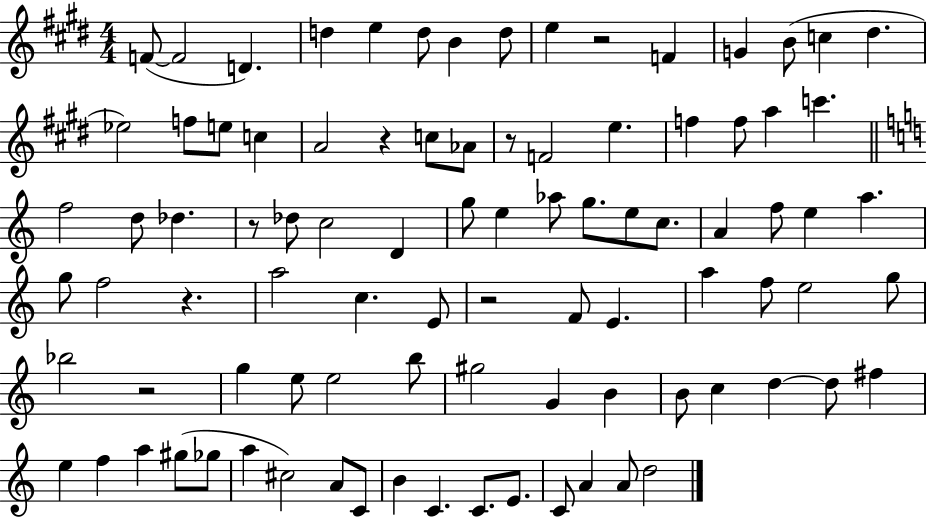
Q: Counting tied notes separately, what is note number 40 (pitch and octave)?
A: A4